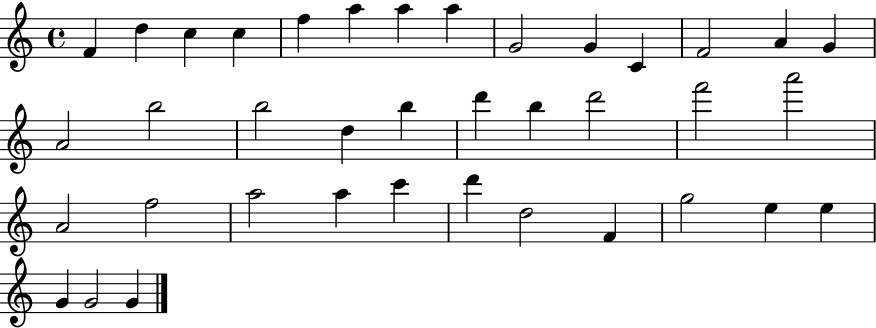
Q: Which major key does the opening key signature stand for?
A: C major